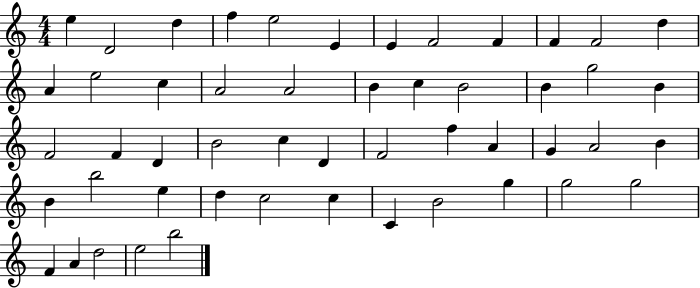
X:1
T:
M:4/4
L:1/8
K:C
e2 D4 d2 | f2 e4 E2 | E2 F4 F2 | F2 F4 d2 |
A2 e4 c2 | A4 A4 | B2 c2 B4 | B2 g4 B2 |
F4 F2 D2 | B4 c2 D2 | F4 f2 A2 | G2 A4 B2 |
B2 b4 e2 | d2 c4 c2 | C2 B4 g2 | g4 g4 |
F2 A2 d4 | e4 b4 |]